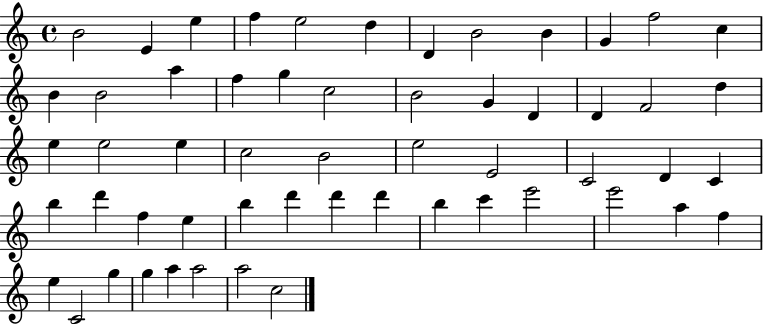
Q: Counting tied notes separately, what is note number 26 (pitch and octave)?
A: E5